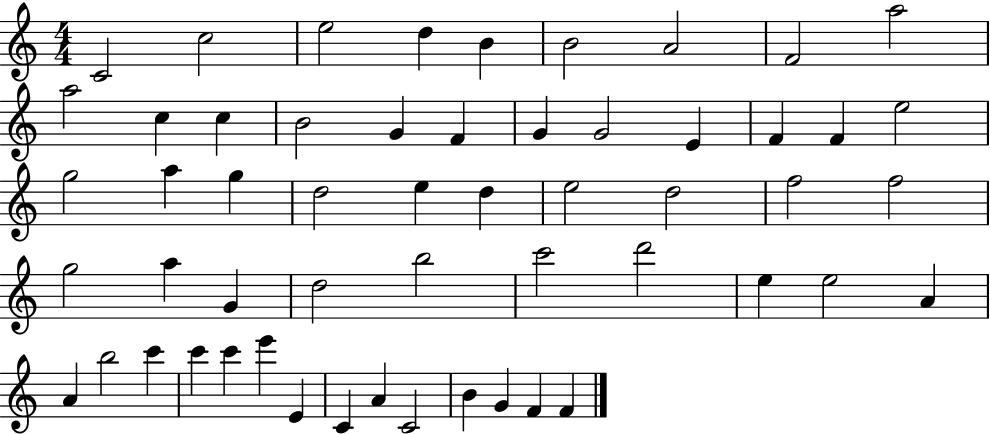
{
  \clef treble
  \numericTimeSignature
  \time 4/4
  \key c \major
  c'2 c''2 | e''2 d''4 b'4 | b'2 a'2 | f'2 a''2 | \break a''2 c''4 c''4 | b'2 g'4 f'4 | g'4 g'2 e'4 | f'4 f'4 e''2 | \break g''2 a''4 g''4 | d''2 e''4 d''4 | e''2 d''2 | f''2 f''2 | \break g''2 a''4 g'4 | d''2 b''2 | c'''2 d'''2 | e''4 e''2 a'4 | \break a'4 b''2 c'''4 | c'''4 c'''4 e'''4 e'4 | c'4 a'4 c'2 | b'4 g'4 f'4 f'4 | \break \bar "|."
}